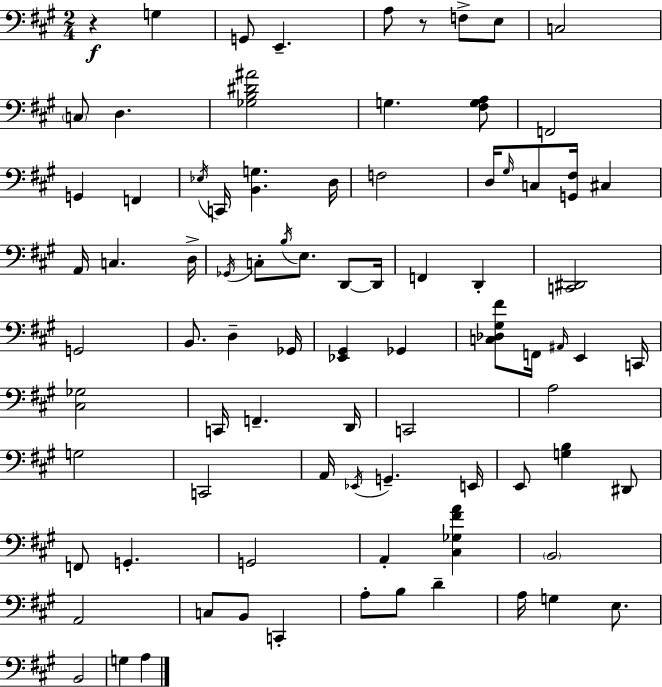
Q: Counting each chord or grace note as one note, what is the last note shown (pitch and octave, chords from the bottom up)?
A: A3